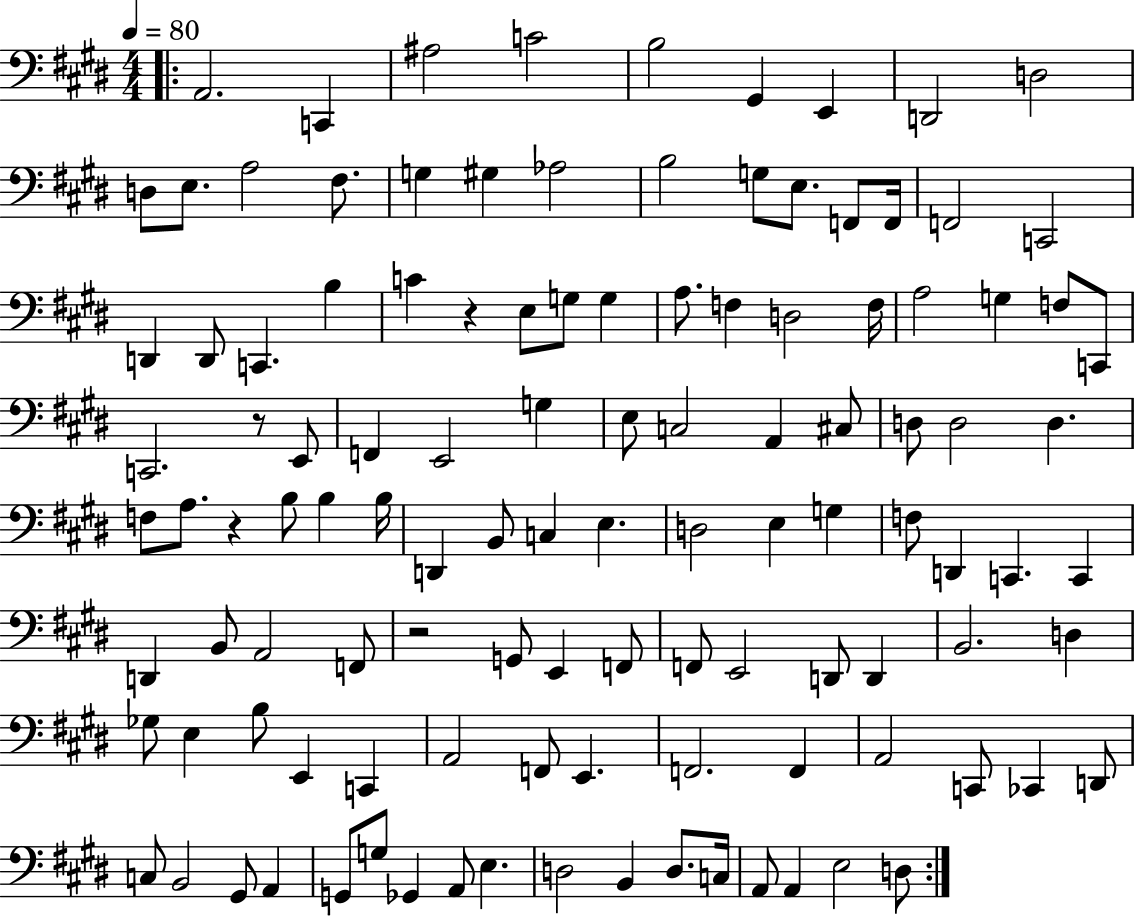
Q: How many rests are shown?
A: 4